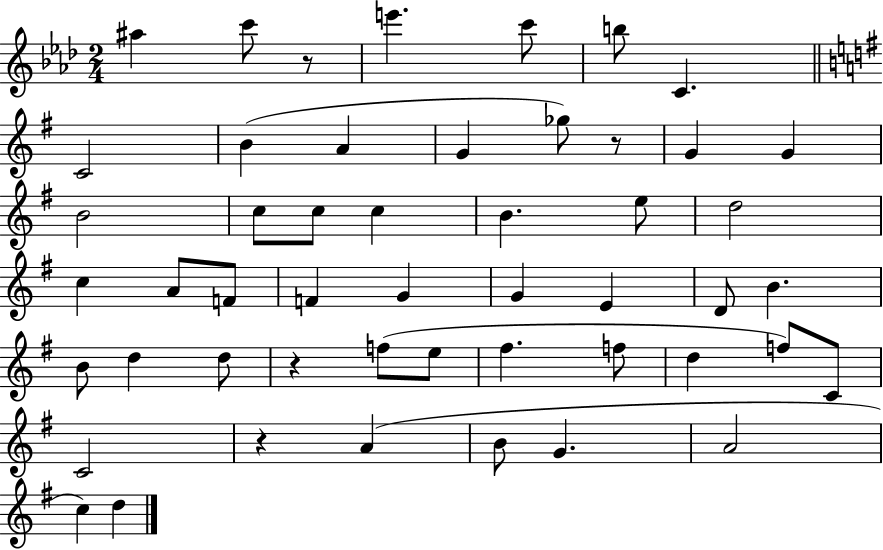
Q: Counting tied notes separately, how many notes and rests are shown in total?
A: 50